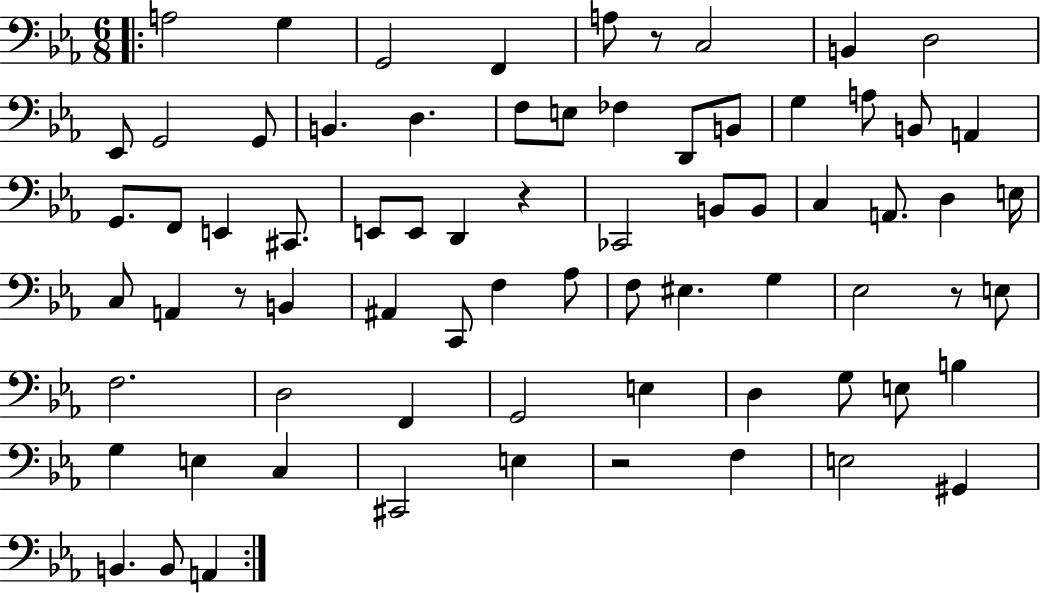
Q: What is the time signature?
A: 6/8